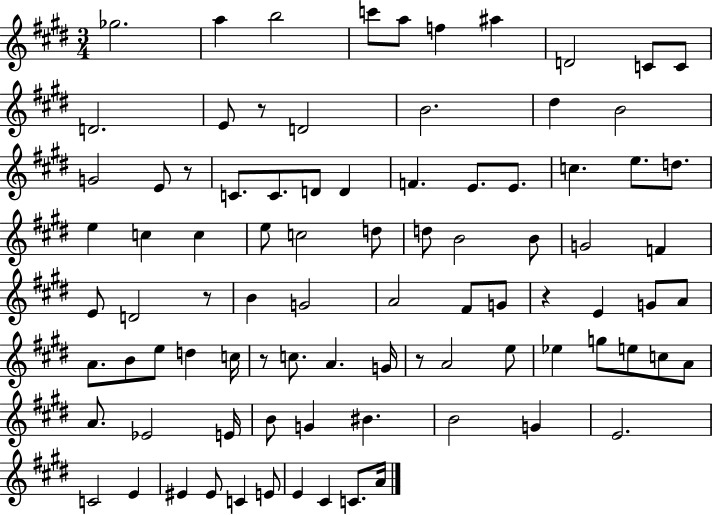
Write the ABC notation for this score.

X:1
T:
M:3/4
L:1/8
K:E
_g6 | a2 b4 | =c' a =f2 ^a2 | =D4 =C =C |
=D6 | E z =D4 | B6 | d2 B4 |
=G4 E z | =C3/2 =C3/2 =D =D2 | =F3 E3/2 E3/2 | =c3 e3/2 =d3/2 |
e2 =c2 =c2 | e =c4 =d | =d B4 B | =G4 =F2 |
E =D4 z | B2 =G4 | A4 F =G | z2 E2 =G A |
A3/2 B e =d2 =c/2 | z =c3/2 A3 =G/2 | z A4 e | _e2 =g =e =c A |
A3/2 _E4 =E/2 | B =G2 ^B3 | B4 =G2 | E6 |
=C4 E2 | ^E2 ^E =C2 =E | E2 C2 =C3/2 A/2 |]